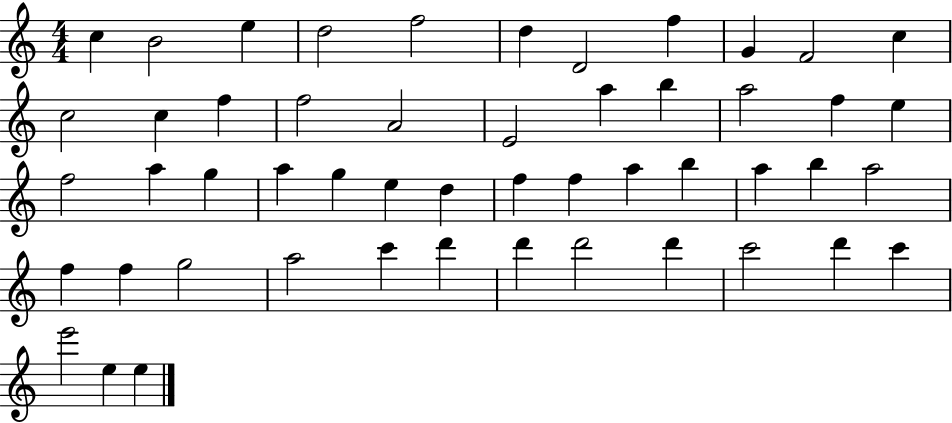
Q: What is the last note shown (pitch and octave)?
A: E5